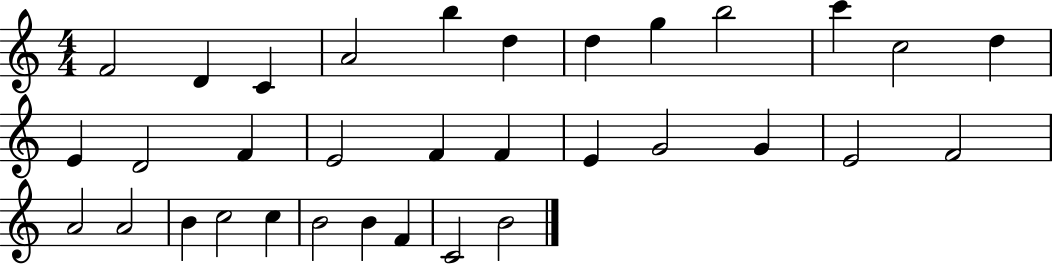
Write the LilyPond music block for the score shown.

{
  \clef treble
  \numericTimeSignature
  \time 4/4
  \key c \major
  f'2 d'4 c'4 | a'2 b''4 d''4 | d''4 g''4 b''2 | c'''4 c''2 d''4 | \break e'4 d'2 f'4 | e'2 f'4 f'4 | e'4 g'2 g'4 | e'2 f'2 | \break a'2 a'2 | b'4 c''2 c''4 | b'2 b'4 f'4 | c'2 b'2 | \break \bar "|."
}